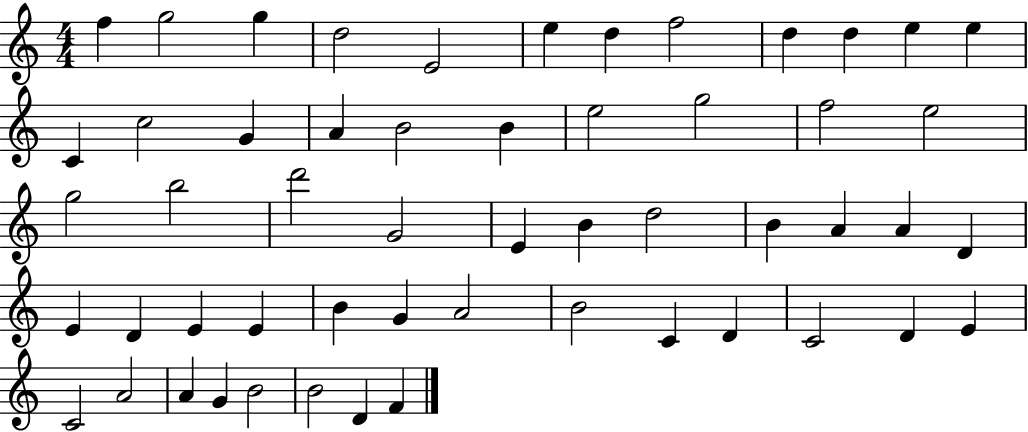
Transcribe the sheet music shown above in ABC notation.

X:1
T:
M:4/4
L:1/8
K:C
f2 g4 g2 | d4 E4 | e2 d2 f4 | d2 d2 e2 e2 |
C2 c4 G2 | A2 B4 B2 | e4 g4 | f4 e4 |
g4 b4 | d'4 G4 | E2 B2 d4 | B2 A2 A2 D2 |
E2 D2 E2 E2 | B2 G2 A4 | B4 C2 D2 | C4 D2 E2 |
C4 A4 | A2 G2 B4 | B4 D2 F2 |]